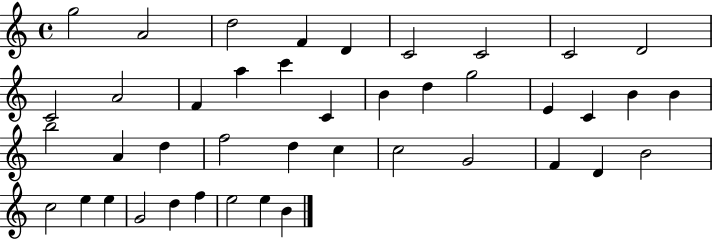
G5/h A4/h D5/h F4/q D4/q C4/h C4/h C4/h D4/h C4/h A4/h F4/q A5/q C6/q C4/q B4/q D5/q G5/h E4/q C4/q B4/q B4/q B5/h A4/q D5/q F5/h D5/q C5/q C5/h G4/h F4/q D4/q B4/h C5/h E5/q E5/q G4/h D5/q F5/q E5/h E5/q B4/q